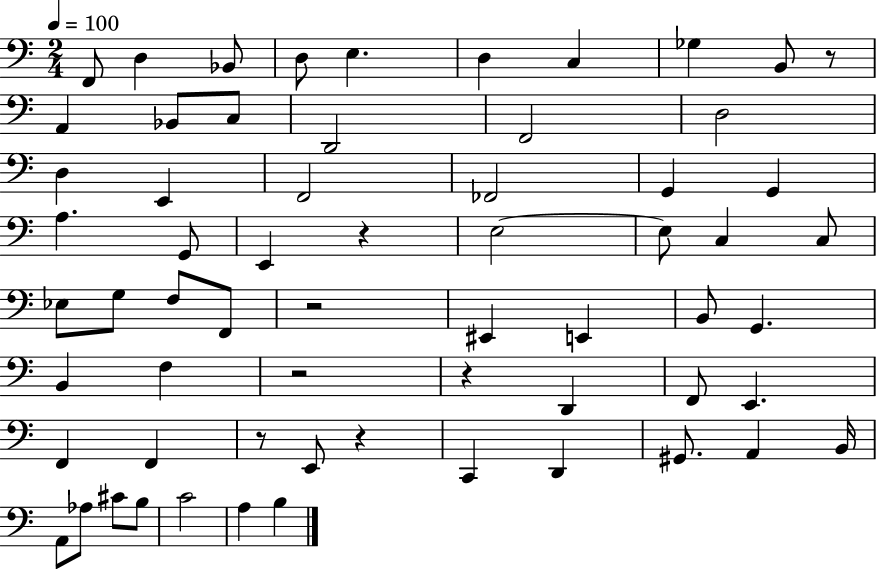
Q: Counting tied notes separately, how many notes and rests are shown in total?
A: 63